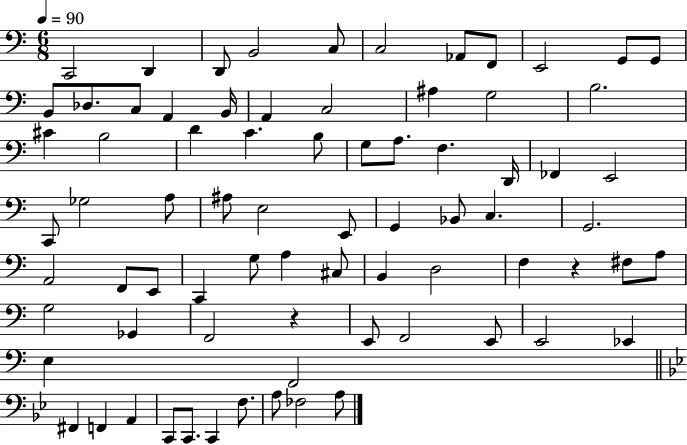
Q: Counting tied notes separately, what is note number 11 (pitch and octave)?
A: G2